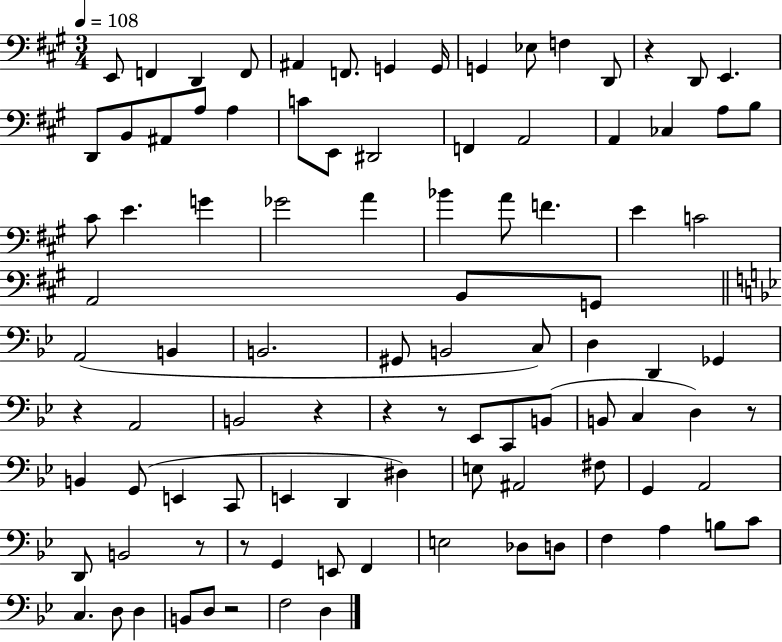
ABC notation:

X:1
T:
M:3/4
L:1/8
Q:1/4=108
K:A clef=bass
E,, =F,,2 D,,2 =F,, | ^A,,2 =F,,3/2 =G,,2 =G,,/2 | =G,,2 _E, =F,2 D,, | z2 D,, E,,3 |
D,, B,, ^A,, =A, =A,2 | =C E,, ^D,,4 | =F,,2 A,,4 | A,,2 _C,2 A, B, |
C E3 =G2 | _G4 A2 | _B2 A =F3 | E2 =C4 |
A,,4 B,, =G,, ||
K:Bb clef=bass
(A,,4 =B,,2 | =B,,6 | ^G,, =B,,4 C,) | D,2 D,,2 _G,,2 |
z2 A,,4 | =B,,4 z2 | z2 z E,, C,, (=B,, | =B,, C,2 D,2) z |
=B,,2 (G,, =E,,2 C,, | =E,,2 D,,2 ^D,2) | =E, ^A,,4 ^F, | G,,2 A,,4 |
D,, =B,,4 z | z G,,2 =E,, F,,2 | =E,4 _D, =D, | F,2 A,2 =B, C |
C,3 D, D,2 | =B,, D, z4 | F,4 D,2 |]